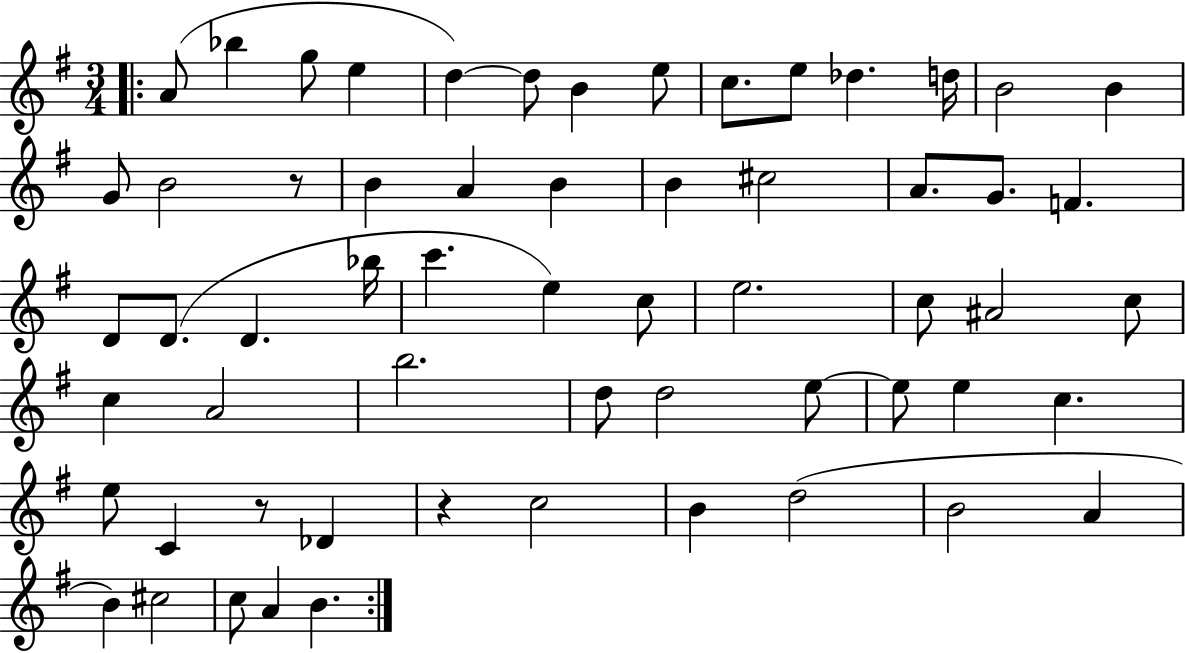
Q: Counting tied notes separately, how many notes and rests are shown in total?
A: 60